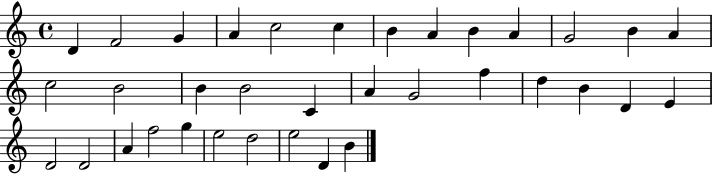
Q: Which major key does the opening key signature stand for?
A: C major